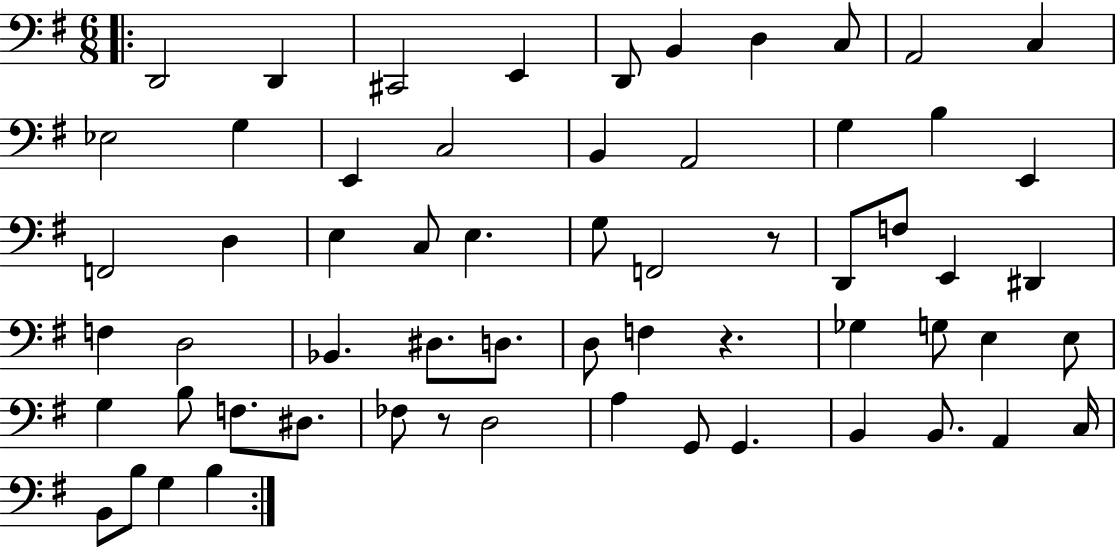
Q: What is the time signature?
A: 6/8